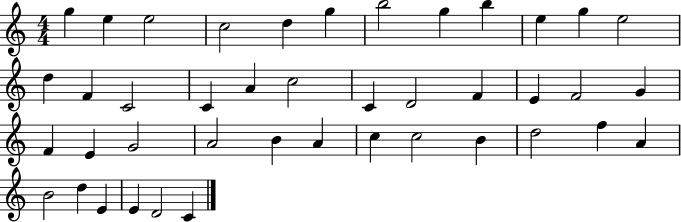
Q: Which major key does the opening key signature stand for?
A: C major